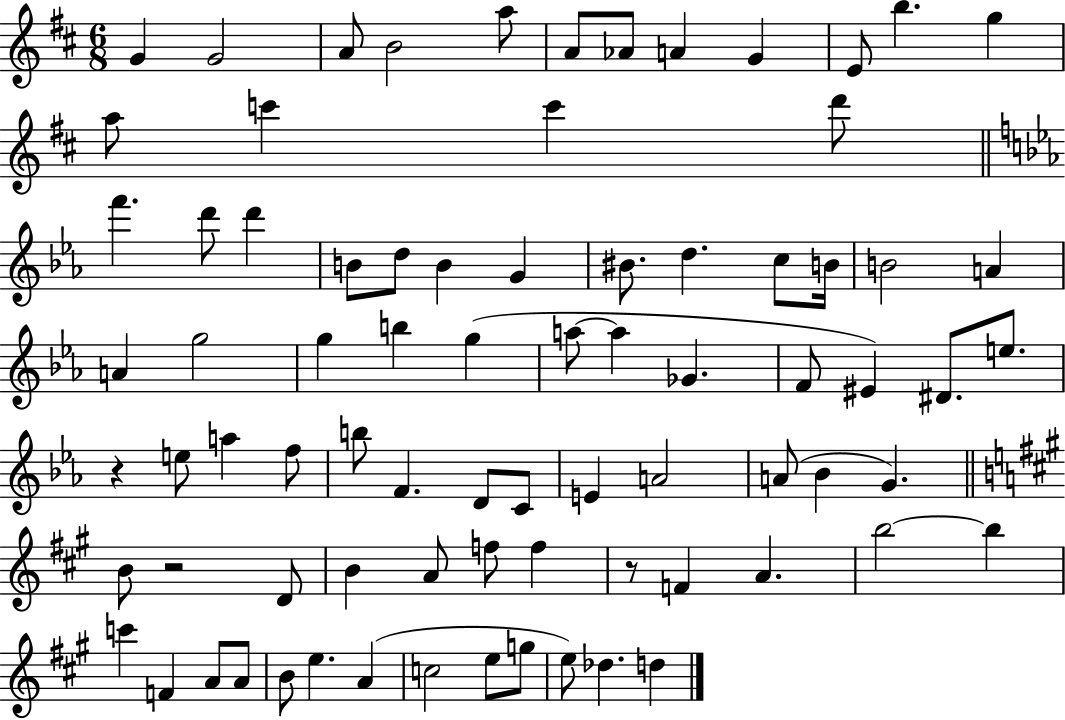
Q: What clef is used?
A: treble